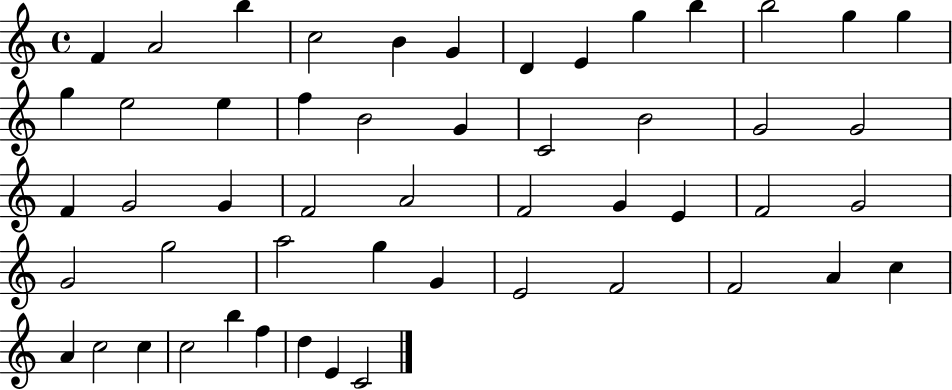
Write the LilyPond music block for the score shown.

{
  \clef treble
  \time 4/4
  \defaultTimeSignature
  \key c \major
  f'4 a'2 b''4 | c''2 b'4 g'4 | d'4 e'4 g''4 b''4 | b''2 g''4 g''4 | \break g''4 e''2 e''4 | f''4 b'2 g'4 | c'2 b'2 | g'2 g'2 | \break f'4 g'2 g'4 | f'2 a'2 | f'2 g'4 e'4 | f'2 g'2 | \break g'2 g''2 | a''2 g''4 g'4 | e'2 f'2 | f'2 a'4 c''4 | \break a'4 c''2 c''4 | c''2 b''4 f''4 | d''4 e'4 c'2 | \bar "|."
}